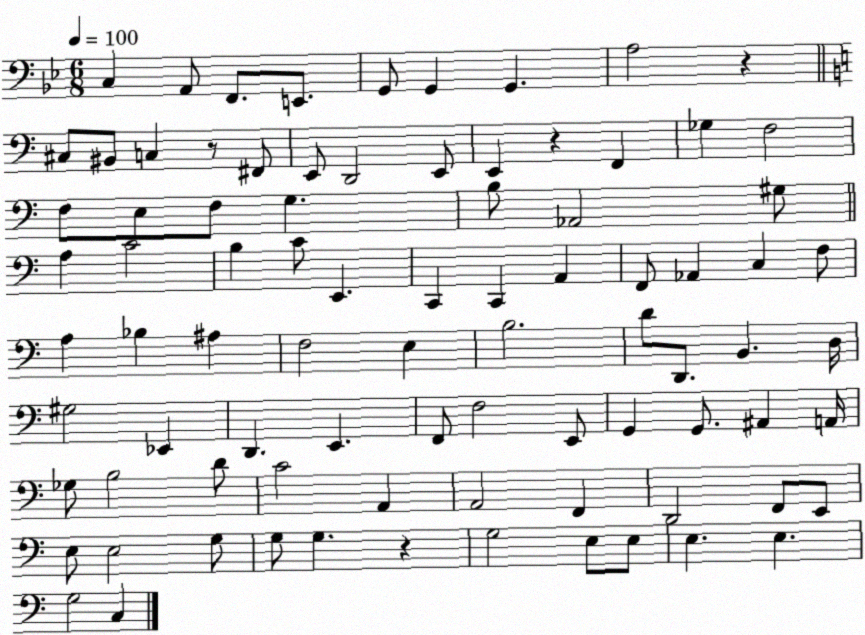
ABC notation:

X:1
T:
M:6/8
L:1/8
Q:1/4=100
K:Bb clef=bass
C,2 A,, F,,3/2 =E,,3/2 | G,, G,,2 G,,3 | A,4 z2 ||
K:C clef=bass
^C, ^B,, =C,2 z ^F,, | E,, D,,4 E,, | E,,2 z2 F,,2 | _G,2 F,4 |
F, E, F, G,3 | B, _A,,4 ^G, ||
K:C clef=bass
A,2 C4 | B,2 C E,,3 | C,,2 C,,2 A,,2 | F,, _A,,2 C,2 F, |
A,2 _B,2 ^A,2 | F,4 E,2 | B,6 | D D,,3/2 B,,3 D,/2 |
^G,4 _E,,2 | D,,3 E,,3 | F,, F,4 E,, | G,,2 G,,3/2 ^A,,2 =A,,/2 |
_G, B,4 D | C4 A,,2 | A,,4 F,,2 | D,,4 F,, E,, |
E, E,4 G, | G, G,3 z2 | G,4 E, E, | E,3 E,3 |
G,4 C,2 |]